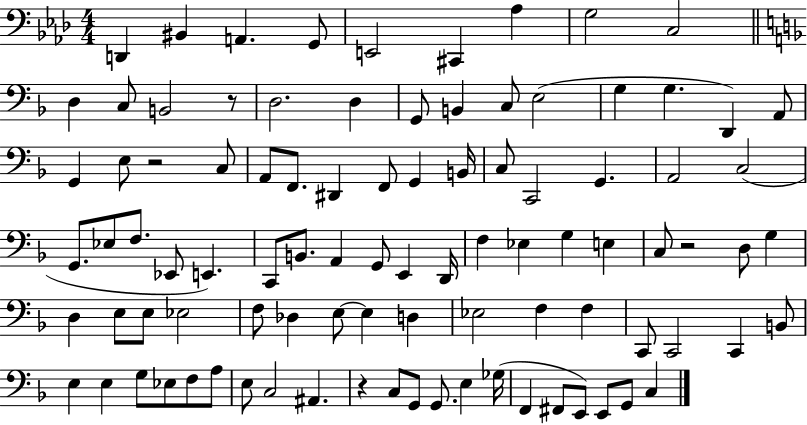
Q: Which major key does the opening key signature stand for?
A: Ab major